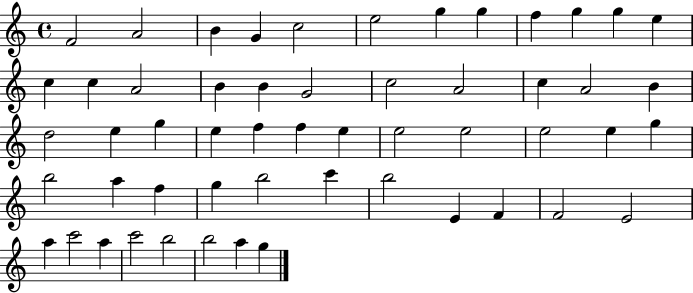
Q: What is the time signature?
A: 4/4